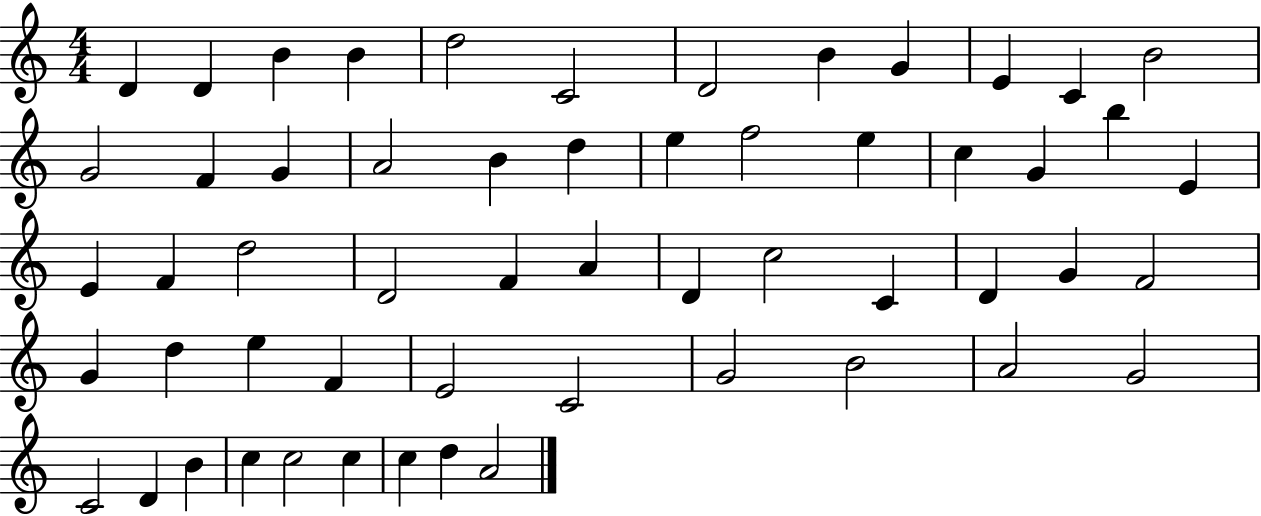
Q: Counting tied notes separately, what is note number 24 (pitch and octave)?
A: B5